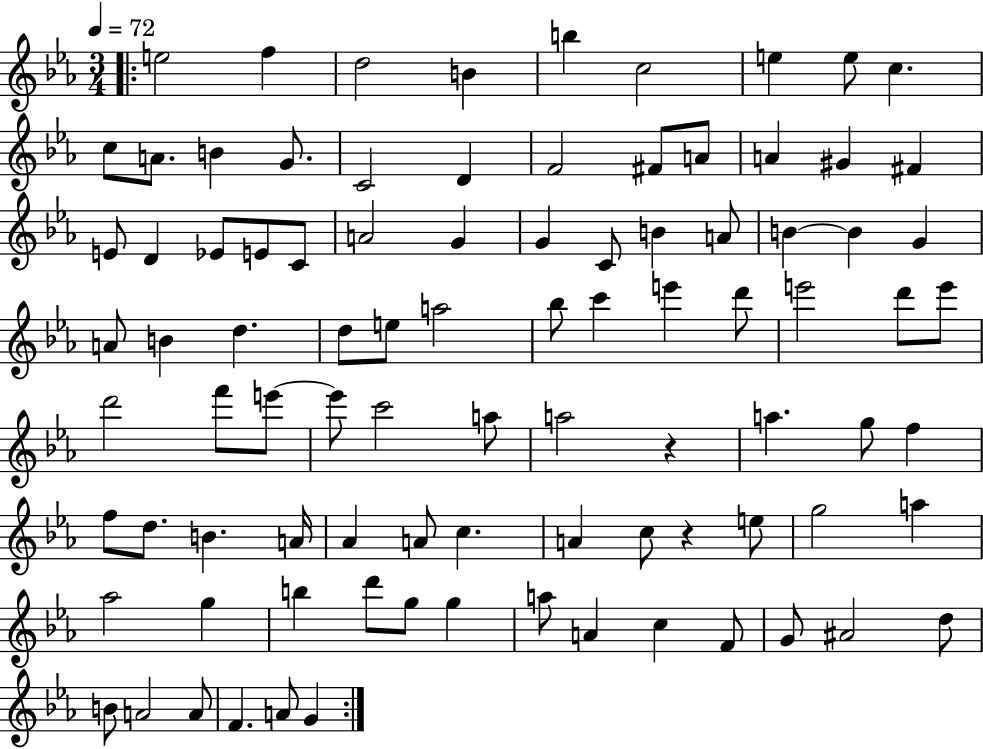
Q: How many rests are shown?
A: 2